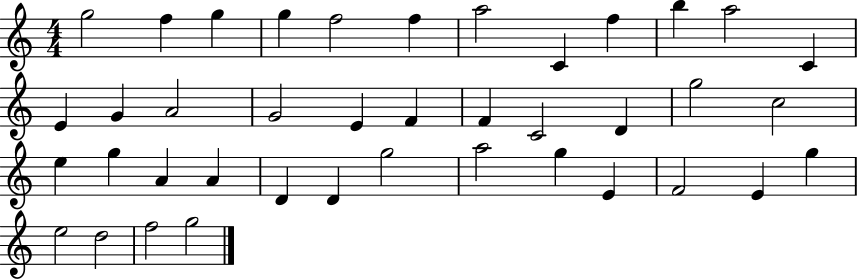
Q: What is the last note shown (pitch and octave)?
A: G5